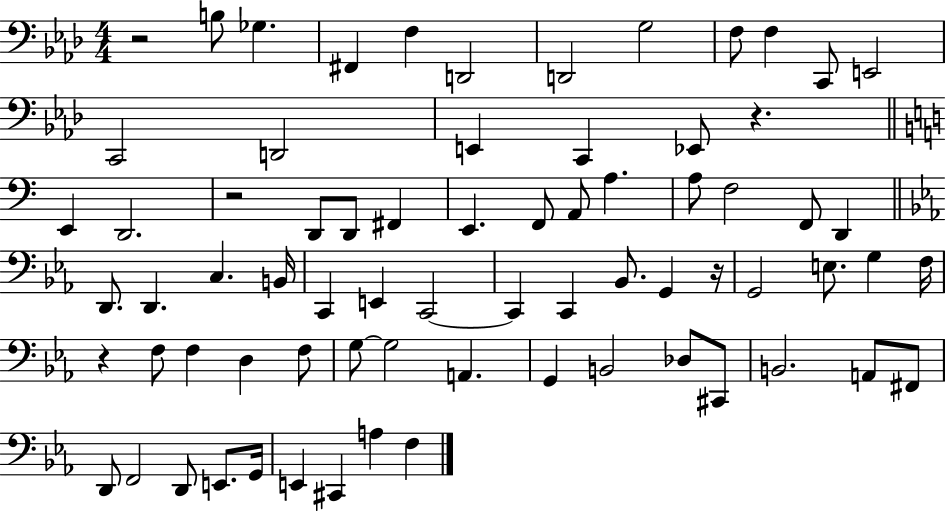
{
  \clef bass
  \numericTimeSignature
  \time 4/4
  \key aes \major
  r2 b8 ges4. | fis,4 f4 d,2 | d,2 g2 | f8 f4 c,8 e,2 | \break c,2 d,2 | e,4 c,4 ees,8 r4. | \bar "||" \break \key c \major e,4 d,2. | r2 d,8 d,8 fis,4 | e,4. f,8 a,8 a4. | a8 f2 f,8 d,4 | \break \bar "||" \break \key c \minor d,8. d,4. c4. b,16 | c,4 e,4 c,2~ | c,4 c,4 bes,8. g,4 r16 | g,2 e8. g4 f16 | \break r4 f8 f4 d4 f8 | g8~ g2 a,4. | g,4 b,2 des8 cis,8 | b,2. a,8 fis,8 | \break d,8 f,2 d,8 e,8. g,16 | e,4 cis,4 a4 f4 | \bar "|."
}